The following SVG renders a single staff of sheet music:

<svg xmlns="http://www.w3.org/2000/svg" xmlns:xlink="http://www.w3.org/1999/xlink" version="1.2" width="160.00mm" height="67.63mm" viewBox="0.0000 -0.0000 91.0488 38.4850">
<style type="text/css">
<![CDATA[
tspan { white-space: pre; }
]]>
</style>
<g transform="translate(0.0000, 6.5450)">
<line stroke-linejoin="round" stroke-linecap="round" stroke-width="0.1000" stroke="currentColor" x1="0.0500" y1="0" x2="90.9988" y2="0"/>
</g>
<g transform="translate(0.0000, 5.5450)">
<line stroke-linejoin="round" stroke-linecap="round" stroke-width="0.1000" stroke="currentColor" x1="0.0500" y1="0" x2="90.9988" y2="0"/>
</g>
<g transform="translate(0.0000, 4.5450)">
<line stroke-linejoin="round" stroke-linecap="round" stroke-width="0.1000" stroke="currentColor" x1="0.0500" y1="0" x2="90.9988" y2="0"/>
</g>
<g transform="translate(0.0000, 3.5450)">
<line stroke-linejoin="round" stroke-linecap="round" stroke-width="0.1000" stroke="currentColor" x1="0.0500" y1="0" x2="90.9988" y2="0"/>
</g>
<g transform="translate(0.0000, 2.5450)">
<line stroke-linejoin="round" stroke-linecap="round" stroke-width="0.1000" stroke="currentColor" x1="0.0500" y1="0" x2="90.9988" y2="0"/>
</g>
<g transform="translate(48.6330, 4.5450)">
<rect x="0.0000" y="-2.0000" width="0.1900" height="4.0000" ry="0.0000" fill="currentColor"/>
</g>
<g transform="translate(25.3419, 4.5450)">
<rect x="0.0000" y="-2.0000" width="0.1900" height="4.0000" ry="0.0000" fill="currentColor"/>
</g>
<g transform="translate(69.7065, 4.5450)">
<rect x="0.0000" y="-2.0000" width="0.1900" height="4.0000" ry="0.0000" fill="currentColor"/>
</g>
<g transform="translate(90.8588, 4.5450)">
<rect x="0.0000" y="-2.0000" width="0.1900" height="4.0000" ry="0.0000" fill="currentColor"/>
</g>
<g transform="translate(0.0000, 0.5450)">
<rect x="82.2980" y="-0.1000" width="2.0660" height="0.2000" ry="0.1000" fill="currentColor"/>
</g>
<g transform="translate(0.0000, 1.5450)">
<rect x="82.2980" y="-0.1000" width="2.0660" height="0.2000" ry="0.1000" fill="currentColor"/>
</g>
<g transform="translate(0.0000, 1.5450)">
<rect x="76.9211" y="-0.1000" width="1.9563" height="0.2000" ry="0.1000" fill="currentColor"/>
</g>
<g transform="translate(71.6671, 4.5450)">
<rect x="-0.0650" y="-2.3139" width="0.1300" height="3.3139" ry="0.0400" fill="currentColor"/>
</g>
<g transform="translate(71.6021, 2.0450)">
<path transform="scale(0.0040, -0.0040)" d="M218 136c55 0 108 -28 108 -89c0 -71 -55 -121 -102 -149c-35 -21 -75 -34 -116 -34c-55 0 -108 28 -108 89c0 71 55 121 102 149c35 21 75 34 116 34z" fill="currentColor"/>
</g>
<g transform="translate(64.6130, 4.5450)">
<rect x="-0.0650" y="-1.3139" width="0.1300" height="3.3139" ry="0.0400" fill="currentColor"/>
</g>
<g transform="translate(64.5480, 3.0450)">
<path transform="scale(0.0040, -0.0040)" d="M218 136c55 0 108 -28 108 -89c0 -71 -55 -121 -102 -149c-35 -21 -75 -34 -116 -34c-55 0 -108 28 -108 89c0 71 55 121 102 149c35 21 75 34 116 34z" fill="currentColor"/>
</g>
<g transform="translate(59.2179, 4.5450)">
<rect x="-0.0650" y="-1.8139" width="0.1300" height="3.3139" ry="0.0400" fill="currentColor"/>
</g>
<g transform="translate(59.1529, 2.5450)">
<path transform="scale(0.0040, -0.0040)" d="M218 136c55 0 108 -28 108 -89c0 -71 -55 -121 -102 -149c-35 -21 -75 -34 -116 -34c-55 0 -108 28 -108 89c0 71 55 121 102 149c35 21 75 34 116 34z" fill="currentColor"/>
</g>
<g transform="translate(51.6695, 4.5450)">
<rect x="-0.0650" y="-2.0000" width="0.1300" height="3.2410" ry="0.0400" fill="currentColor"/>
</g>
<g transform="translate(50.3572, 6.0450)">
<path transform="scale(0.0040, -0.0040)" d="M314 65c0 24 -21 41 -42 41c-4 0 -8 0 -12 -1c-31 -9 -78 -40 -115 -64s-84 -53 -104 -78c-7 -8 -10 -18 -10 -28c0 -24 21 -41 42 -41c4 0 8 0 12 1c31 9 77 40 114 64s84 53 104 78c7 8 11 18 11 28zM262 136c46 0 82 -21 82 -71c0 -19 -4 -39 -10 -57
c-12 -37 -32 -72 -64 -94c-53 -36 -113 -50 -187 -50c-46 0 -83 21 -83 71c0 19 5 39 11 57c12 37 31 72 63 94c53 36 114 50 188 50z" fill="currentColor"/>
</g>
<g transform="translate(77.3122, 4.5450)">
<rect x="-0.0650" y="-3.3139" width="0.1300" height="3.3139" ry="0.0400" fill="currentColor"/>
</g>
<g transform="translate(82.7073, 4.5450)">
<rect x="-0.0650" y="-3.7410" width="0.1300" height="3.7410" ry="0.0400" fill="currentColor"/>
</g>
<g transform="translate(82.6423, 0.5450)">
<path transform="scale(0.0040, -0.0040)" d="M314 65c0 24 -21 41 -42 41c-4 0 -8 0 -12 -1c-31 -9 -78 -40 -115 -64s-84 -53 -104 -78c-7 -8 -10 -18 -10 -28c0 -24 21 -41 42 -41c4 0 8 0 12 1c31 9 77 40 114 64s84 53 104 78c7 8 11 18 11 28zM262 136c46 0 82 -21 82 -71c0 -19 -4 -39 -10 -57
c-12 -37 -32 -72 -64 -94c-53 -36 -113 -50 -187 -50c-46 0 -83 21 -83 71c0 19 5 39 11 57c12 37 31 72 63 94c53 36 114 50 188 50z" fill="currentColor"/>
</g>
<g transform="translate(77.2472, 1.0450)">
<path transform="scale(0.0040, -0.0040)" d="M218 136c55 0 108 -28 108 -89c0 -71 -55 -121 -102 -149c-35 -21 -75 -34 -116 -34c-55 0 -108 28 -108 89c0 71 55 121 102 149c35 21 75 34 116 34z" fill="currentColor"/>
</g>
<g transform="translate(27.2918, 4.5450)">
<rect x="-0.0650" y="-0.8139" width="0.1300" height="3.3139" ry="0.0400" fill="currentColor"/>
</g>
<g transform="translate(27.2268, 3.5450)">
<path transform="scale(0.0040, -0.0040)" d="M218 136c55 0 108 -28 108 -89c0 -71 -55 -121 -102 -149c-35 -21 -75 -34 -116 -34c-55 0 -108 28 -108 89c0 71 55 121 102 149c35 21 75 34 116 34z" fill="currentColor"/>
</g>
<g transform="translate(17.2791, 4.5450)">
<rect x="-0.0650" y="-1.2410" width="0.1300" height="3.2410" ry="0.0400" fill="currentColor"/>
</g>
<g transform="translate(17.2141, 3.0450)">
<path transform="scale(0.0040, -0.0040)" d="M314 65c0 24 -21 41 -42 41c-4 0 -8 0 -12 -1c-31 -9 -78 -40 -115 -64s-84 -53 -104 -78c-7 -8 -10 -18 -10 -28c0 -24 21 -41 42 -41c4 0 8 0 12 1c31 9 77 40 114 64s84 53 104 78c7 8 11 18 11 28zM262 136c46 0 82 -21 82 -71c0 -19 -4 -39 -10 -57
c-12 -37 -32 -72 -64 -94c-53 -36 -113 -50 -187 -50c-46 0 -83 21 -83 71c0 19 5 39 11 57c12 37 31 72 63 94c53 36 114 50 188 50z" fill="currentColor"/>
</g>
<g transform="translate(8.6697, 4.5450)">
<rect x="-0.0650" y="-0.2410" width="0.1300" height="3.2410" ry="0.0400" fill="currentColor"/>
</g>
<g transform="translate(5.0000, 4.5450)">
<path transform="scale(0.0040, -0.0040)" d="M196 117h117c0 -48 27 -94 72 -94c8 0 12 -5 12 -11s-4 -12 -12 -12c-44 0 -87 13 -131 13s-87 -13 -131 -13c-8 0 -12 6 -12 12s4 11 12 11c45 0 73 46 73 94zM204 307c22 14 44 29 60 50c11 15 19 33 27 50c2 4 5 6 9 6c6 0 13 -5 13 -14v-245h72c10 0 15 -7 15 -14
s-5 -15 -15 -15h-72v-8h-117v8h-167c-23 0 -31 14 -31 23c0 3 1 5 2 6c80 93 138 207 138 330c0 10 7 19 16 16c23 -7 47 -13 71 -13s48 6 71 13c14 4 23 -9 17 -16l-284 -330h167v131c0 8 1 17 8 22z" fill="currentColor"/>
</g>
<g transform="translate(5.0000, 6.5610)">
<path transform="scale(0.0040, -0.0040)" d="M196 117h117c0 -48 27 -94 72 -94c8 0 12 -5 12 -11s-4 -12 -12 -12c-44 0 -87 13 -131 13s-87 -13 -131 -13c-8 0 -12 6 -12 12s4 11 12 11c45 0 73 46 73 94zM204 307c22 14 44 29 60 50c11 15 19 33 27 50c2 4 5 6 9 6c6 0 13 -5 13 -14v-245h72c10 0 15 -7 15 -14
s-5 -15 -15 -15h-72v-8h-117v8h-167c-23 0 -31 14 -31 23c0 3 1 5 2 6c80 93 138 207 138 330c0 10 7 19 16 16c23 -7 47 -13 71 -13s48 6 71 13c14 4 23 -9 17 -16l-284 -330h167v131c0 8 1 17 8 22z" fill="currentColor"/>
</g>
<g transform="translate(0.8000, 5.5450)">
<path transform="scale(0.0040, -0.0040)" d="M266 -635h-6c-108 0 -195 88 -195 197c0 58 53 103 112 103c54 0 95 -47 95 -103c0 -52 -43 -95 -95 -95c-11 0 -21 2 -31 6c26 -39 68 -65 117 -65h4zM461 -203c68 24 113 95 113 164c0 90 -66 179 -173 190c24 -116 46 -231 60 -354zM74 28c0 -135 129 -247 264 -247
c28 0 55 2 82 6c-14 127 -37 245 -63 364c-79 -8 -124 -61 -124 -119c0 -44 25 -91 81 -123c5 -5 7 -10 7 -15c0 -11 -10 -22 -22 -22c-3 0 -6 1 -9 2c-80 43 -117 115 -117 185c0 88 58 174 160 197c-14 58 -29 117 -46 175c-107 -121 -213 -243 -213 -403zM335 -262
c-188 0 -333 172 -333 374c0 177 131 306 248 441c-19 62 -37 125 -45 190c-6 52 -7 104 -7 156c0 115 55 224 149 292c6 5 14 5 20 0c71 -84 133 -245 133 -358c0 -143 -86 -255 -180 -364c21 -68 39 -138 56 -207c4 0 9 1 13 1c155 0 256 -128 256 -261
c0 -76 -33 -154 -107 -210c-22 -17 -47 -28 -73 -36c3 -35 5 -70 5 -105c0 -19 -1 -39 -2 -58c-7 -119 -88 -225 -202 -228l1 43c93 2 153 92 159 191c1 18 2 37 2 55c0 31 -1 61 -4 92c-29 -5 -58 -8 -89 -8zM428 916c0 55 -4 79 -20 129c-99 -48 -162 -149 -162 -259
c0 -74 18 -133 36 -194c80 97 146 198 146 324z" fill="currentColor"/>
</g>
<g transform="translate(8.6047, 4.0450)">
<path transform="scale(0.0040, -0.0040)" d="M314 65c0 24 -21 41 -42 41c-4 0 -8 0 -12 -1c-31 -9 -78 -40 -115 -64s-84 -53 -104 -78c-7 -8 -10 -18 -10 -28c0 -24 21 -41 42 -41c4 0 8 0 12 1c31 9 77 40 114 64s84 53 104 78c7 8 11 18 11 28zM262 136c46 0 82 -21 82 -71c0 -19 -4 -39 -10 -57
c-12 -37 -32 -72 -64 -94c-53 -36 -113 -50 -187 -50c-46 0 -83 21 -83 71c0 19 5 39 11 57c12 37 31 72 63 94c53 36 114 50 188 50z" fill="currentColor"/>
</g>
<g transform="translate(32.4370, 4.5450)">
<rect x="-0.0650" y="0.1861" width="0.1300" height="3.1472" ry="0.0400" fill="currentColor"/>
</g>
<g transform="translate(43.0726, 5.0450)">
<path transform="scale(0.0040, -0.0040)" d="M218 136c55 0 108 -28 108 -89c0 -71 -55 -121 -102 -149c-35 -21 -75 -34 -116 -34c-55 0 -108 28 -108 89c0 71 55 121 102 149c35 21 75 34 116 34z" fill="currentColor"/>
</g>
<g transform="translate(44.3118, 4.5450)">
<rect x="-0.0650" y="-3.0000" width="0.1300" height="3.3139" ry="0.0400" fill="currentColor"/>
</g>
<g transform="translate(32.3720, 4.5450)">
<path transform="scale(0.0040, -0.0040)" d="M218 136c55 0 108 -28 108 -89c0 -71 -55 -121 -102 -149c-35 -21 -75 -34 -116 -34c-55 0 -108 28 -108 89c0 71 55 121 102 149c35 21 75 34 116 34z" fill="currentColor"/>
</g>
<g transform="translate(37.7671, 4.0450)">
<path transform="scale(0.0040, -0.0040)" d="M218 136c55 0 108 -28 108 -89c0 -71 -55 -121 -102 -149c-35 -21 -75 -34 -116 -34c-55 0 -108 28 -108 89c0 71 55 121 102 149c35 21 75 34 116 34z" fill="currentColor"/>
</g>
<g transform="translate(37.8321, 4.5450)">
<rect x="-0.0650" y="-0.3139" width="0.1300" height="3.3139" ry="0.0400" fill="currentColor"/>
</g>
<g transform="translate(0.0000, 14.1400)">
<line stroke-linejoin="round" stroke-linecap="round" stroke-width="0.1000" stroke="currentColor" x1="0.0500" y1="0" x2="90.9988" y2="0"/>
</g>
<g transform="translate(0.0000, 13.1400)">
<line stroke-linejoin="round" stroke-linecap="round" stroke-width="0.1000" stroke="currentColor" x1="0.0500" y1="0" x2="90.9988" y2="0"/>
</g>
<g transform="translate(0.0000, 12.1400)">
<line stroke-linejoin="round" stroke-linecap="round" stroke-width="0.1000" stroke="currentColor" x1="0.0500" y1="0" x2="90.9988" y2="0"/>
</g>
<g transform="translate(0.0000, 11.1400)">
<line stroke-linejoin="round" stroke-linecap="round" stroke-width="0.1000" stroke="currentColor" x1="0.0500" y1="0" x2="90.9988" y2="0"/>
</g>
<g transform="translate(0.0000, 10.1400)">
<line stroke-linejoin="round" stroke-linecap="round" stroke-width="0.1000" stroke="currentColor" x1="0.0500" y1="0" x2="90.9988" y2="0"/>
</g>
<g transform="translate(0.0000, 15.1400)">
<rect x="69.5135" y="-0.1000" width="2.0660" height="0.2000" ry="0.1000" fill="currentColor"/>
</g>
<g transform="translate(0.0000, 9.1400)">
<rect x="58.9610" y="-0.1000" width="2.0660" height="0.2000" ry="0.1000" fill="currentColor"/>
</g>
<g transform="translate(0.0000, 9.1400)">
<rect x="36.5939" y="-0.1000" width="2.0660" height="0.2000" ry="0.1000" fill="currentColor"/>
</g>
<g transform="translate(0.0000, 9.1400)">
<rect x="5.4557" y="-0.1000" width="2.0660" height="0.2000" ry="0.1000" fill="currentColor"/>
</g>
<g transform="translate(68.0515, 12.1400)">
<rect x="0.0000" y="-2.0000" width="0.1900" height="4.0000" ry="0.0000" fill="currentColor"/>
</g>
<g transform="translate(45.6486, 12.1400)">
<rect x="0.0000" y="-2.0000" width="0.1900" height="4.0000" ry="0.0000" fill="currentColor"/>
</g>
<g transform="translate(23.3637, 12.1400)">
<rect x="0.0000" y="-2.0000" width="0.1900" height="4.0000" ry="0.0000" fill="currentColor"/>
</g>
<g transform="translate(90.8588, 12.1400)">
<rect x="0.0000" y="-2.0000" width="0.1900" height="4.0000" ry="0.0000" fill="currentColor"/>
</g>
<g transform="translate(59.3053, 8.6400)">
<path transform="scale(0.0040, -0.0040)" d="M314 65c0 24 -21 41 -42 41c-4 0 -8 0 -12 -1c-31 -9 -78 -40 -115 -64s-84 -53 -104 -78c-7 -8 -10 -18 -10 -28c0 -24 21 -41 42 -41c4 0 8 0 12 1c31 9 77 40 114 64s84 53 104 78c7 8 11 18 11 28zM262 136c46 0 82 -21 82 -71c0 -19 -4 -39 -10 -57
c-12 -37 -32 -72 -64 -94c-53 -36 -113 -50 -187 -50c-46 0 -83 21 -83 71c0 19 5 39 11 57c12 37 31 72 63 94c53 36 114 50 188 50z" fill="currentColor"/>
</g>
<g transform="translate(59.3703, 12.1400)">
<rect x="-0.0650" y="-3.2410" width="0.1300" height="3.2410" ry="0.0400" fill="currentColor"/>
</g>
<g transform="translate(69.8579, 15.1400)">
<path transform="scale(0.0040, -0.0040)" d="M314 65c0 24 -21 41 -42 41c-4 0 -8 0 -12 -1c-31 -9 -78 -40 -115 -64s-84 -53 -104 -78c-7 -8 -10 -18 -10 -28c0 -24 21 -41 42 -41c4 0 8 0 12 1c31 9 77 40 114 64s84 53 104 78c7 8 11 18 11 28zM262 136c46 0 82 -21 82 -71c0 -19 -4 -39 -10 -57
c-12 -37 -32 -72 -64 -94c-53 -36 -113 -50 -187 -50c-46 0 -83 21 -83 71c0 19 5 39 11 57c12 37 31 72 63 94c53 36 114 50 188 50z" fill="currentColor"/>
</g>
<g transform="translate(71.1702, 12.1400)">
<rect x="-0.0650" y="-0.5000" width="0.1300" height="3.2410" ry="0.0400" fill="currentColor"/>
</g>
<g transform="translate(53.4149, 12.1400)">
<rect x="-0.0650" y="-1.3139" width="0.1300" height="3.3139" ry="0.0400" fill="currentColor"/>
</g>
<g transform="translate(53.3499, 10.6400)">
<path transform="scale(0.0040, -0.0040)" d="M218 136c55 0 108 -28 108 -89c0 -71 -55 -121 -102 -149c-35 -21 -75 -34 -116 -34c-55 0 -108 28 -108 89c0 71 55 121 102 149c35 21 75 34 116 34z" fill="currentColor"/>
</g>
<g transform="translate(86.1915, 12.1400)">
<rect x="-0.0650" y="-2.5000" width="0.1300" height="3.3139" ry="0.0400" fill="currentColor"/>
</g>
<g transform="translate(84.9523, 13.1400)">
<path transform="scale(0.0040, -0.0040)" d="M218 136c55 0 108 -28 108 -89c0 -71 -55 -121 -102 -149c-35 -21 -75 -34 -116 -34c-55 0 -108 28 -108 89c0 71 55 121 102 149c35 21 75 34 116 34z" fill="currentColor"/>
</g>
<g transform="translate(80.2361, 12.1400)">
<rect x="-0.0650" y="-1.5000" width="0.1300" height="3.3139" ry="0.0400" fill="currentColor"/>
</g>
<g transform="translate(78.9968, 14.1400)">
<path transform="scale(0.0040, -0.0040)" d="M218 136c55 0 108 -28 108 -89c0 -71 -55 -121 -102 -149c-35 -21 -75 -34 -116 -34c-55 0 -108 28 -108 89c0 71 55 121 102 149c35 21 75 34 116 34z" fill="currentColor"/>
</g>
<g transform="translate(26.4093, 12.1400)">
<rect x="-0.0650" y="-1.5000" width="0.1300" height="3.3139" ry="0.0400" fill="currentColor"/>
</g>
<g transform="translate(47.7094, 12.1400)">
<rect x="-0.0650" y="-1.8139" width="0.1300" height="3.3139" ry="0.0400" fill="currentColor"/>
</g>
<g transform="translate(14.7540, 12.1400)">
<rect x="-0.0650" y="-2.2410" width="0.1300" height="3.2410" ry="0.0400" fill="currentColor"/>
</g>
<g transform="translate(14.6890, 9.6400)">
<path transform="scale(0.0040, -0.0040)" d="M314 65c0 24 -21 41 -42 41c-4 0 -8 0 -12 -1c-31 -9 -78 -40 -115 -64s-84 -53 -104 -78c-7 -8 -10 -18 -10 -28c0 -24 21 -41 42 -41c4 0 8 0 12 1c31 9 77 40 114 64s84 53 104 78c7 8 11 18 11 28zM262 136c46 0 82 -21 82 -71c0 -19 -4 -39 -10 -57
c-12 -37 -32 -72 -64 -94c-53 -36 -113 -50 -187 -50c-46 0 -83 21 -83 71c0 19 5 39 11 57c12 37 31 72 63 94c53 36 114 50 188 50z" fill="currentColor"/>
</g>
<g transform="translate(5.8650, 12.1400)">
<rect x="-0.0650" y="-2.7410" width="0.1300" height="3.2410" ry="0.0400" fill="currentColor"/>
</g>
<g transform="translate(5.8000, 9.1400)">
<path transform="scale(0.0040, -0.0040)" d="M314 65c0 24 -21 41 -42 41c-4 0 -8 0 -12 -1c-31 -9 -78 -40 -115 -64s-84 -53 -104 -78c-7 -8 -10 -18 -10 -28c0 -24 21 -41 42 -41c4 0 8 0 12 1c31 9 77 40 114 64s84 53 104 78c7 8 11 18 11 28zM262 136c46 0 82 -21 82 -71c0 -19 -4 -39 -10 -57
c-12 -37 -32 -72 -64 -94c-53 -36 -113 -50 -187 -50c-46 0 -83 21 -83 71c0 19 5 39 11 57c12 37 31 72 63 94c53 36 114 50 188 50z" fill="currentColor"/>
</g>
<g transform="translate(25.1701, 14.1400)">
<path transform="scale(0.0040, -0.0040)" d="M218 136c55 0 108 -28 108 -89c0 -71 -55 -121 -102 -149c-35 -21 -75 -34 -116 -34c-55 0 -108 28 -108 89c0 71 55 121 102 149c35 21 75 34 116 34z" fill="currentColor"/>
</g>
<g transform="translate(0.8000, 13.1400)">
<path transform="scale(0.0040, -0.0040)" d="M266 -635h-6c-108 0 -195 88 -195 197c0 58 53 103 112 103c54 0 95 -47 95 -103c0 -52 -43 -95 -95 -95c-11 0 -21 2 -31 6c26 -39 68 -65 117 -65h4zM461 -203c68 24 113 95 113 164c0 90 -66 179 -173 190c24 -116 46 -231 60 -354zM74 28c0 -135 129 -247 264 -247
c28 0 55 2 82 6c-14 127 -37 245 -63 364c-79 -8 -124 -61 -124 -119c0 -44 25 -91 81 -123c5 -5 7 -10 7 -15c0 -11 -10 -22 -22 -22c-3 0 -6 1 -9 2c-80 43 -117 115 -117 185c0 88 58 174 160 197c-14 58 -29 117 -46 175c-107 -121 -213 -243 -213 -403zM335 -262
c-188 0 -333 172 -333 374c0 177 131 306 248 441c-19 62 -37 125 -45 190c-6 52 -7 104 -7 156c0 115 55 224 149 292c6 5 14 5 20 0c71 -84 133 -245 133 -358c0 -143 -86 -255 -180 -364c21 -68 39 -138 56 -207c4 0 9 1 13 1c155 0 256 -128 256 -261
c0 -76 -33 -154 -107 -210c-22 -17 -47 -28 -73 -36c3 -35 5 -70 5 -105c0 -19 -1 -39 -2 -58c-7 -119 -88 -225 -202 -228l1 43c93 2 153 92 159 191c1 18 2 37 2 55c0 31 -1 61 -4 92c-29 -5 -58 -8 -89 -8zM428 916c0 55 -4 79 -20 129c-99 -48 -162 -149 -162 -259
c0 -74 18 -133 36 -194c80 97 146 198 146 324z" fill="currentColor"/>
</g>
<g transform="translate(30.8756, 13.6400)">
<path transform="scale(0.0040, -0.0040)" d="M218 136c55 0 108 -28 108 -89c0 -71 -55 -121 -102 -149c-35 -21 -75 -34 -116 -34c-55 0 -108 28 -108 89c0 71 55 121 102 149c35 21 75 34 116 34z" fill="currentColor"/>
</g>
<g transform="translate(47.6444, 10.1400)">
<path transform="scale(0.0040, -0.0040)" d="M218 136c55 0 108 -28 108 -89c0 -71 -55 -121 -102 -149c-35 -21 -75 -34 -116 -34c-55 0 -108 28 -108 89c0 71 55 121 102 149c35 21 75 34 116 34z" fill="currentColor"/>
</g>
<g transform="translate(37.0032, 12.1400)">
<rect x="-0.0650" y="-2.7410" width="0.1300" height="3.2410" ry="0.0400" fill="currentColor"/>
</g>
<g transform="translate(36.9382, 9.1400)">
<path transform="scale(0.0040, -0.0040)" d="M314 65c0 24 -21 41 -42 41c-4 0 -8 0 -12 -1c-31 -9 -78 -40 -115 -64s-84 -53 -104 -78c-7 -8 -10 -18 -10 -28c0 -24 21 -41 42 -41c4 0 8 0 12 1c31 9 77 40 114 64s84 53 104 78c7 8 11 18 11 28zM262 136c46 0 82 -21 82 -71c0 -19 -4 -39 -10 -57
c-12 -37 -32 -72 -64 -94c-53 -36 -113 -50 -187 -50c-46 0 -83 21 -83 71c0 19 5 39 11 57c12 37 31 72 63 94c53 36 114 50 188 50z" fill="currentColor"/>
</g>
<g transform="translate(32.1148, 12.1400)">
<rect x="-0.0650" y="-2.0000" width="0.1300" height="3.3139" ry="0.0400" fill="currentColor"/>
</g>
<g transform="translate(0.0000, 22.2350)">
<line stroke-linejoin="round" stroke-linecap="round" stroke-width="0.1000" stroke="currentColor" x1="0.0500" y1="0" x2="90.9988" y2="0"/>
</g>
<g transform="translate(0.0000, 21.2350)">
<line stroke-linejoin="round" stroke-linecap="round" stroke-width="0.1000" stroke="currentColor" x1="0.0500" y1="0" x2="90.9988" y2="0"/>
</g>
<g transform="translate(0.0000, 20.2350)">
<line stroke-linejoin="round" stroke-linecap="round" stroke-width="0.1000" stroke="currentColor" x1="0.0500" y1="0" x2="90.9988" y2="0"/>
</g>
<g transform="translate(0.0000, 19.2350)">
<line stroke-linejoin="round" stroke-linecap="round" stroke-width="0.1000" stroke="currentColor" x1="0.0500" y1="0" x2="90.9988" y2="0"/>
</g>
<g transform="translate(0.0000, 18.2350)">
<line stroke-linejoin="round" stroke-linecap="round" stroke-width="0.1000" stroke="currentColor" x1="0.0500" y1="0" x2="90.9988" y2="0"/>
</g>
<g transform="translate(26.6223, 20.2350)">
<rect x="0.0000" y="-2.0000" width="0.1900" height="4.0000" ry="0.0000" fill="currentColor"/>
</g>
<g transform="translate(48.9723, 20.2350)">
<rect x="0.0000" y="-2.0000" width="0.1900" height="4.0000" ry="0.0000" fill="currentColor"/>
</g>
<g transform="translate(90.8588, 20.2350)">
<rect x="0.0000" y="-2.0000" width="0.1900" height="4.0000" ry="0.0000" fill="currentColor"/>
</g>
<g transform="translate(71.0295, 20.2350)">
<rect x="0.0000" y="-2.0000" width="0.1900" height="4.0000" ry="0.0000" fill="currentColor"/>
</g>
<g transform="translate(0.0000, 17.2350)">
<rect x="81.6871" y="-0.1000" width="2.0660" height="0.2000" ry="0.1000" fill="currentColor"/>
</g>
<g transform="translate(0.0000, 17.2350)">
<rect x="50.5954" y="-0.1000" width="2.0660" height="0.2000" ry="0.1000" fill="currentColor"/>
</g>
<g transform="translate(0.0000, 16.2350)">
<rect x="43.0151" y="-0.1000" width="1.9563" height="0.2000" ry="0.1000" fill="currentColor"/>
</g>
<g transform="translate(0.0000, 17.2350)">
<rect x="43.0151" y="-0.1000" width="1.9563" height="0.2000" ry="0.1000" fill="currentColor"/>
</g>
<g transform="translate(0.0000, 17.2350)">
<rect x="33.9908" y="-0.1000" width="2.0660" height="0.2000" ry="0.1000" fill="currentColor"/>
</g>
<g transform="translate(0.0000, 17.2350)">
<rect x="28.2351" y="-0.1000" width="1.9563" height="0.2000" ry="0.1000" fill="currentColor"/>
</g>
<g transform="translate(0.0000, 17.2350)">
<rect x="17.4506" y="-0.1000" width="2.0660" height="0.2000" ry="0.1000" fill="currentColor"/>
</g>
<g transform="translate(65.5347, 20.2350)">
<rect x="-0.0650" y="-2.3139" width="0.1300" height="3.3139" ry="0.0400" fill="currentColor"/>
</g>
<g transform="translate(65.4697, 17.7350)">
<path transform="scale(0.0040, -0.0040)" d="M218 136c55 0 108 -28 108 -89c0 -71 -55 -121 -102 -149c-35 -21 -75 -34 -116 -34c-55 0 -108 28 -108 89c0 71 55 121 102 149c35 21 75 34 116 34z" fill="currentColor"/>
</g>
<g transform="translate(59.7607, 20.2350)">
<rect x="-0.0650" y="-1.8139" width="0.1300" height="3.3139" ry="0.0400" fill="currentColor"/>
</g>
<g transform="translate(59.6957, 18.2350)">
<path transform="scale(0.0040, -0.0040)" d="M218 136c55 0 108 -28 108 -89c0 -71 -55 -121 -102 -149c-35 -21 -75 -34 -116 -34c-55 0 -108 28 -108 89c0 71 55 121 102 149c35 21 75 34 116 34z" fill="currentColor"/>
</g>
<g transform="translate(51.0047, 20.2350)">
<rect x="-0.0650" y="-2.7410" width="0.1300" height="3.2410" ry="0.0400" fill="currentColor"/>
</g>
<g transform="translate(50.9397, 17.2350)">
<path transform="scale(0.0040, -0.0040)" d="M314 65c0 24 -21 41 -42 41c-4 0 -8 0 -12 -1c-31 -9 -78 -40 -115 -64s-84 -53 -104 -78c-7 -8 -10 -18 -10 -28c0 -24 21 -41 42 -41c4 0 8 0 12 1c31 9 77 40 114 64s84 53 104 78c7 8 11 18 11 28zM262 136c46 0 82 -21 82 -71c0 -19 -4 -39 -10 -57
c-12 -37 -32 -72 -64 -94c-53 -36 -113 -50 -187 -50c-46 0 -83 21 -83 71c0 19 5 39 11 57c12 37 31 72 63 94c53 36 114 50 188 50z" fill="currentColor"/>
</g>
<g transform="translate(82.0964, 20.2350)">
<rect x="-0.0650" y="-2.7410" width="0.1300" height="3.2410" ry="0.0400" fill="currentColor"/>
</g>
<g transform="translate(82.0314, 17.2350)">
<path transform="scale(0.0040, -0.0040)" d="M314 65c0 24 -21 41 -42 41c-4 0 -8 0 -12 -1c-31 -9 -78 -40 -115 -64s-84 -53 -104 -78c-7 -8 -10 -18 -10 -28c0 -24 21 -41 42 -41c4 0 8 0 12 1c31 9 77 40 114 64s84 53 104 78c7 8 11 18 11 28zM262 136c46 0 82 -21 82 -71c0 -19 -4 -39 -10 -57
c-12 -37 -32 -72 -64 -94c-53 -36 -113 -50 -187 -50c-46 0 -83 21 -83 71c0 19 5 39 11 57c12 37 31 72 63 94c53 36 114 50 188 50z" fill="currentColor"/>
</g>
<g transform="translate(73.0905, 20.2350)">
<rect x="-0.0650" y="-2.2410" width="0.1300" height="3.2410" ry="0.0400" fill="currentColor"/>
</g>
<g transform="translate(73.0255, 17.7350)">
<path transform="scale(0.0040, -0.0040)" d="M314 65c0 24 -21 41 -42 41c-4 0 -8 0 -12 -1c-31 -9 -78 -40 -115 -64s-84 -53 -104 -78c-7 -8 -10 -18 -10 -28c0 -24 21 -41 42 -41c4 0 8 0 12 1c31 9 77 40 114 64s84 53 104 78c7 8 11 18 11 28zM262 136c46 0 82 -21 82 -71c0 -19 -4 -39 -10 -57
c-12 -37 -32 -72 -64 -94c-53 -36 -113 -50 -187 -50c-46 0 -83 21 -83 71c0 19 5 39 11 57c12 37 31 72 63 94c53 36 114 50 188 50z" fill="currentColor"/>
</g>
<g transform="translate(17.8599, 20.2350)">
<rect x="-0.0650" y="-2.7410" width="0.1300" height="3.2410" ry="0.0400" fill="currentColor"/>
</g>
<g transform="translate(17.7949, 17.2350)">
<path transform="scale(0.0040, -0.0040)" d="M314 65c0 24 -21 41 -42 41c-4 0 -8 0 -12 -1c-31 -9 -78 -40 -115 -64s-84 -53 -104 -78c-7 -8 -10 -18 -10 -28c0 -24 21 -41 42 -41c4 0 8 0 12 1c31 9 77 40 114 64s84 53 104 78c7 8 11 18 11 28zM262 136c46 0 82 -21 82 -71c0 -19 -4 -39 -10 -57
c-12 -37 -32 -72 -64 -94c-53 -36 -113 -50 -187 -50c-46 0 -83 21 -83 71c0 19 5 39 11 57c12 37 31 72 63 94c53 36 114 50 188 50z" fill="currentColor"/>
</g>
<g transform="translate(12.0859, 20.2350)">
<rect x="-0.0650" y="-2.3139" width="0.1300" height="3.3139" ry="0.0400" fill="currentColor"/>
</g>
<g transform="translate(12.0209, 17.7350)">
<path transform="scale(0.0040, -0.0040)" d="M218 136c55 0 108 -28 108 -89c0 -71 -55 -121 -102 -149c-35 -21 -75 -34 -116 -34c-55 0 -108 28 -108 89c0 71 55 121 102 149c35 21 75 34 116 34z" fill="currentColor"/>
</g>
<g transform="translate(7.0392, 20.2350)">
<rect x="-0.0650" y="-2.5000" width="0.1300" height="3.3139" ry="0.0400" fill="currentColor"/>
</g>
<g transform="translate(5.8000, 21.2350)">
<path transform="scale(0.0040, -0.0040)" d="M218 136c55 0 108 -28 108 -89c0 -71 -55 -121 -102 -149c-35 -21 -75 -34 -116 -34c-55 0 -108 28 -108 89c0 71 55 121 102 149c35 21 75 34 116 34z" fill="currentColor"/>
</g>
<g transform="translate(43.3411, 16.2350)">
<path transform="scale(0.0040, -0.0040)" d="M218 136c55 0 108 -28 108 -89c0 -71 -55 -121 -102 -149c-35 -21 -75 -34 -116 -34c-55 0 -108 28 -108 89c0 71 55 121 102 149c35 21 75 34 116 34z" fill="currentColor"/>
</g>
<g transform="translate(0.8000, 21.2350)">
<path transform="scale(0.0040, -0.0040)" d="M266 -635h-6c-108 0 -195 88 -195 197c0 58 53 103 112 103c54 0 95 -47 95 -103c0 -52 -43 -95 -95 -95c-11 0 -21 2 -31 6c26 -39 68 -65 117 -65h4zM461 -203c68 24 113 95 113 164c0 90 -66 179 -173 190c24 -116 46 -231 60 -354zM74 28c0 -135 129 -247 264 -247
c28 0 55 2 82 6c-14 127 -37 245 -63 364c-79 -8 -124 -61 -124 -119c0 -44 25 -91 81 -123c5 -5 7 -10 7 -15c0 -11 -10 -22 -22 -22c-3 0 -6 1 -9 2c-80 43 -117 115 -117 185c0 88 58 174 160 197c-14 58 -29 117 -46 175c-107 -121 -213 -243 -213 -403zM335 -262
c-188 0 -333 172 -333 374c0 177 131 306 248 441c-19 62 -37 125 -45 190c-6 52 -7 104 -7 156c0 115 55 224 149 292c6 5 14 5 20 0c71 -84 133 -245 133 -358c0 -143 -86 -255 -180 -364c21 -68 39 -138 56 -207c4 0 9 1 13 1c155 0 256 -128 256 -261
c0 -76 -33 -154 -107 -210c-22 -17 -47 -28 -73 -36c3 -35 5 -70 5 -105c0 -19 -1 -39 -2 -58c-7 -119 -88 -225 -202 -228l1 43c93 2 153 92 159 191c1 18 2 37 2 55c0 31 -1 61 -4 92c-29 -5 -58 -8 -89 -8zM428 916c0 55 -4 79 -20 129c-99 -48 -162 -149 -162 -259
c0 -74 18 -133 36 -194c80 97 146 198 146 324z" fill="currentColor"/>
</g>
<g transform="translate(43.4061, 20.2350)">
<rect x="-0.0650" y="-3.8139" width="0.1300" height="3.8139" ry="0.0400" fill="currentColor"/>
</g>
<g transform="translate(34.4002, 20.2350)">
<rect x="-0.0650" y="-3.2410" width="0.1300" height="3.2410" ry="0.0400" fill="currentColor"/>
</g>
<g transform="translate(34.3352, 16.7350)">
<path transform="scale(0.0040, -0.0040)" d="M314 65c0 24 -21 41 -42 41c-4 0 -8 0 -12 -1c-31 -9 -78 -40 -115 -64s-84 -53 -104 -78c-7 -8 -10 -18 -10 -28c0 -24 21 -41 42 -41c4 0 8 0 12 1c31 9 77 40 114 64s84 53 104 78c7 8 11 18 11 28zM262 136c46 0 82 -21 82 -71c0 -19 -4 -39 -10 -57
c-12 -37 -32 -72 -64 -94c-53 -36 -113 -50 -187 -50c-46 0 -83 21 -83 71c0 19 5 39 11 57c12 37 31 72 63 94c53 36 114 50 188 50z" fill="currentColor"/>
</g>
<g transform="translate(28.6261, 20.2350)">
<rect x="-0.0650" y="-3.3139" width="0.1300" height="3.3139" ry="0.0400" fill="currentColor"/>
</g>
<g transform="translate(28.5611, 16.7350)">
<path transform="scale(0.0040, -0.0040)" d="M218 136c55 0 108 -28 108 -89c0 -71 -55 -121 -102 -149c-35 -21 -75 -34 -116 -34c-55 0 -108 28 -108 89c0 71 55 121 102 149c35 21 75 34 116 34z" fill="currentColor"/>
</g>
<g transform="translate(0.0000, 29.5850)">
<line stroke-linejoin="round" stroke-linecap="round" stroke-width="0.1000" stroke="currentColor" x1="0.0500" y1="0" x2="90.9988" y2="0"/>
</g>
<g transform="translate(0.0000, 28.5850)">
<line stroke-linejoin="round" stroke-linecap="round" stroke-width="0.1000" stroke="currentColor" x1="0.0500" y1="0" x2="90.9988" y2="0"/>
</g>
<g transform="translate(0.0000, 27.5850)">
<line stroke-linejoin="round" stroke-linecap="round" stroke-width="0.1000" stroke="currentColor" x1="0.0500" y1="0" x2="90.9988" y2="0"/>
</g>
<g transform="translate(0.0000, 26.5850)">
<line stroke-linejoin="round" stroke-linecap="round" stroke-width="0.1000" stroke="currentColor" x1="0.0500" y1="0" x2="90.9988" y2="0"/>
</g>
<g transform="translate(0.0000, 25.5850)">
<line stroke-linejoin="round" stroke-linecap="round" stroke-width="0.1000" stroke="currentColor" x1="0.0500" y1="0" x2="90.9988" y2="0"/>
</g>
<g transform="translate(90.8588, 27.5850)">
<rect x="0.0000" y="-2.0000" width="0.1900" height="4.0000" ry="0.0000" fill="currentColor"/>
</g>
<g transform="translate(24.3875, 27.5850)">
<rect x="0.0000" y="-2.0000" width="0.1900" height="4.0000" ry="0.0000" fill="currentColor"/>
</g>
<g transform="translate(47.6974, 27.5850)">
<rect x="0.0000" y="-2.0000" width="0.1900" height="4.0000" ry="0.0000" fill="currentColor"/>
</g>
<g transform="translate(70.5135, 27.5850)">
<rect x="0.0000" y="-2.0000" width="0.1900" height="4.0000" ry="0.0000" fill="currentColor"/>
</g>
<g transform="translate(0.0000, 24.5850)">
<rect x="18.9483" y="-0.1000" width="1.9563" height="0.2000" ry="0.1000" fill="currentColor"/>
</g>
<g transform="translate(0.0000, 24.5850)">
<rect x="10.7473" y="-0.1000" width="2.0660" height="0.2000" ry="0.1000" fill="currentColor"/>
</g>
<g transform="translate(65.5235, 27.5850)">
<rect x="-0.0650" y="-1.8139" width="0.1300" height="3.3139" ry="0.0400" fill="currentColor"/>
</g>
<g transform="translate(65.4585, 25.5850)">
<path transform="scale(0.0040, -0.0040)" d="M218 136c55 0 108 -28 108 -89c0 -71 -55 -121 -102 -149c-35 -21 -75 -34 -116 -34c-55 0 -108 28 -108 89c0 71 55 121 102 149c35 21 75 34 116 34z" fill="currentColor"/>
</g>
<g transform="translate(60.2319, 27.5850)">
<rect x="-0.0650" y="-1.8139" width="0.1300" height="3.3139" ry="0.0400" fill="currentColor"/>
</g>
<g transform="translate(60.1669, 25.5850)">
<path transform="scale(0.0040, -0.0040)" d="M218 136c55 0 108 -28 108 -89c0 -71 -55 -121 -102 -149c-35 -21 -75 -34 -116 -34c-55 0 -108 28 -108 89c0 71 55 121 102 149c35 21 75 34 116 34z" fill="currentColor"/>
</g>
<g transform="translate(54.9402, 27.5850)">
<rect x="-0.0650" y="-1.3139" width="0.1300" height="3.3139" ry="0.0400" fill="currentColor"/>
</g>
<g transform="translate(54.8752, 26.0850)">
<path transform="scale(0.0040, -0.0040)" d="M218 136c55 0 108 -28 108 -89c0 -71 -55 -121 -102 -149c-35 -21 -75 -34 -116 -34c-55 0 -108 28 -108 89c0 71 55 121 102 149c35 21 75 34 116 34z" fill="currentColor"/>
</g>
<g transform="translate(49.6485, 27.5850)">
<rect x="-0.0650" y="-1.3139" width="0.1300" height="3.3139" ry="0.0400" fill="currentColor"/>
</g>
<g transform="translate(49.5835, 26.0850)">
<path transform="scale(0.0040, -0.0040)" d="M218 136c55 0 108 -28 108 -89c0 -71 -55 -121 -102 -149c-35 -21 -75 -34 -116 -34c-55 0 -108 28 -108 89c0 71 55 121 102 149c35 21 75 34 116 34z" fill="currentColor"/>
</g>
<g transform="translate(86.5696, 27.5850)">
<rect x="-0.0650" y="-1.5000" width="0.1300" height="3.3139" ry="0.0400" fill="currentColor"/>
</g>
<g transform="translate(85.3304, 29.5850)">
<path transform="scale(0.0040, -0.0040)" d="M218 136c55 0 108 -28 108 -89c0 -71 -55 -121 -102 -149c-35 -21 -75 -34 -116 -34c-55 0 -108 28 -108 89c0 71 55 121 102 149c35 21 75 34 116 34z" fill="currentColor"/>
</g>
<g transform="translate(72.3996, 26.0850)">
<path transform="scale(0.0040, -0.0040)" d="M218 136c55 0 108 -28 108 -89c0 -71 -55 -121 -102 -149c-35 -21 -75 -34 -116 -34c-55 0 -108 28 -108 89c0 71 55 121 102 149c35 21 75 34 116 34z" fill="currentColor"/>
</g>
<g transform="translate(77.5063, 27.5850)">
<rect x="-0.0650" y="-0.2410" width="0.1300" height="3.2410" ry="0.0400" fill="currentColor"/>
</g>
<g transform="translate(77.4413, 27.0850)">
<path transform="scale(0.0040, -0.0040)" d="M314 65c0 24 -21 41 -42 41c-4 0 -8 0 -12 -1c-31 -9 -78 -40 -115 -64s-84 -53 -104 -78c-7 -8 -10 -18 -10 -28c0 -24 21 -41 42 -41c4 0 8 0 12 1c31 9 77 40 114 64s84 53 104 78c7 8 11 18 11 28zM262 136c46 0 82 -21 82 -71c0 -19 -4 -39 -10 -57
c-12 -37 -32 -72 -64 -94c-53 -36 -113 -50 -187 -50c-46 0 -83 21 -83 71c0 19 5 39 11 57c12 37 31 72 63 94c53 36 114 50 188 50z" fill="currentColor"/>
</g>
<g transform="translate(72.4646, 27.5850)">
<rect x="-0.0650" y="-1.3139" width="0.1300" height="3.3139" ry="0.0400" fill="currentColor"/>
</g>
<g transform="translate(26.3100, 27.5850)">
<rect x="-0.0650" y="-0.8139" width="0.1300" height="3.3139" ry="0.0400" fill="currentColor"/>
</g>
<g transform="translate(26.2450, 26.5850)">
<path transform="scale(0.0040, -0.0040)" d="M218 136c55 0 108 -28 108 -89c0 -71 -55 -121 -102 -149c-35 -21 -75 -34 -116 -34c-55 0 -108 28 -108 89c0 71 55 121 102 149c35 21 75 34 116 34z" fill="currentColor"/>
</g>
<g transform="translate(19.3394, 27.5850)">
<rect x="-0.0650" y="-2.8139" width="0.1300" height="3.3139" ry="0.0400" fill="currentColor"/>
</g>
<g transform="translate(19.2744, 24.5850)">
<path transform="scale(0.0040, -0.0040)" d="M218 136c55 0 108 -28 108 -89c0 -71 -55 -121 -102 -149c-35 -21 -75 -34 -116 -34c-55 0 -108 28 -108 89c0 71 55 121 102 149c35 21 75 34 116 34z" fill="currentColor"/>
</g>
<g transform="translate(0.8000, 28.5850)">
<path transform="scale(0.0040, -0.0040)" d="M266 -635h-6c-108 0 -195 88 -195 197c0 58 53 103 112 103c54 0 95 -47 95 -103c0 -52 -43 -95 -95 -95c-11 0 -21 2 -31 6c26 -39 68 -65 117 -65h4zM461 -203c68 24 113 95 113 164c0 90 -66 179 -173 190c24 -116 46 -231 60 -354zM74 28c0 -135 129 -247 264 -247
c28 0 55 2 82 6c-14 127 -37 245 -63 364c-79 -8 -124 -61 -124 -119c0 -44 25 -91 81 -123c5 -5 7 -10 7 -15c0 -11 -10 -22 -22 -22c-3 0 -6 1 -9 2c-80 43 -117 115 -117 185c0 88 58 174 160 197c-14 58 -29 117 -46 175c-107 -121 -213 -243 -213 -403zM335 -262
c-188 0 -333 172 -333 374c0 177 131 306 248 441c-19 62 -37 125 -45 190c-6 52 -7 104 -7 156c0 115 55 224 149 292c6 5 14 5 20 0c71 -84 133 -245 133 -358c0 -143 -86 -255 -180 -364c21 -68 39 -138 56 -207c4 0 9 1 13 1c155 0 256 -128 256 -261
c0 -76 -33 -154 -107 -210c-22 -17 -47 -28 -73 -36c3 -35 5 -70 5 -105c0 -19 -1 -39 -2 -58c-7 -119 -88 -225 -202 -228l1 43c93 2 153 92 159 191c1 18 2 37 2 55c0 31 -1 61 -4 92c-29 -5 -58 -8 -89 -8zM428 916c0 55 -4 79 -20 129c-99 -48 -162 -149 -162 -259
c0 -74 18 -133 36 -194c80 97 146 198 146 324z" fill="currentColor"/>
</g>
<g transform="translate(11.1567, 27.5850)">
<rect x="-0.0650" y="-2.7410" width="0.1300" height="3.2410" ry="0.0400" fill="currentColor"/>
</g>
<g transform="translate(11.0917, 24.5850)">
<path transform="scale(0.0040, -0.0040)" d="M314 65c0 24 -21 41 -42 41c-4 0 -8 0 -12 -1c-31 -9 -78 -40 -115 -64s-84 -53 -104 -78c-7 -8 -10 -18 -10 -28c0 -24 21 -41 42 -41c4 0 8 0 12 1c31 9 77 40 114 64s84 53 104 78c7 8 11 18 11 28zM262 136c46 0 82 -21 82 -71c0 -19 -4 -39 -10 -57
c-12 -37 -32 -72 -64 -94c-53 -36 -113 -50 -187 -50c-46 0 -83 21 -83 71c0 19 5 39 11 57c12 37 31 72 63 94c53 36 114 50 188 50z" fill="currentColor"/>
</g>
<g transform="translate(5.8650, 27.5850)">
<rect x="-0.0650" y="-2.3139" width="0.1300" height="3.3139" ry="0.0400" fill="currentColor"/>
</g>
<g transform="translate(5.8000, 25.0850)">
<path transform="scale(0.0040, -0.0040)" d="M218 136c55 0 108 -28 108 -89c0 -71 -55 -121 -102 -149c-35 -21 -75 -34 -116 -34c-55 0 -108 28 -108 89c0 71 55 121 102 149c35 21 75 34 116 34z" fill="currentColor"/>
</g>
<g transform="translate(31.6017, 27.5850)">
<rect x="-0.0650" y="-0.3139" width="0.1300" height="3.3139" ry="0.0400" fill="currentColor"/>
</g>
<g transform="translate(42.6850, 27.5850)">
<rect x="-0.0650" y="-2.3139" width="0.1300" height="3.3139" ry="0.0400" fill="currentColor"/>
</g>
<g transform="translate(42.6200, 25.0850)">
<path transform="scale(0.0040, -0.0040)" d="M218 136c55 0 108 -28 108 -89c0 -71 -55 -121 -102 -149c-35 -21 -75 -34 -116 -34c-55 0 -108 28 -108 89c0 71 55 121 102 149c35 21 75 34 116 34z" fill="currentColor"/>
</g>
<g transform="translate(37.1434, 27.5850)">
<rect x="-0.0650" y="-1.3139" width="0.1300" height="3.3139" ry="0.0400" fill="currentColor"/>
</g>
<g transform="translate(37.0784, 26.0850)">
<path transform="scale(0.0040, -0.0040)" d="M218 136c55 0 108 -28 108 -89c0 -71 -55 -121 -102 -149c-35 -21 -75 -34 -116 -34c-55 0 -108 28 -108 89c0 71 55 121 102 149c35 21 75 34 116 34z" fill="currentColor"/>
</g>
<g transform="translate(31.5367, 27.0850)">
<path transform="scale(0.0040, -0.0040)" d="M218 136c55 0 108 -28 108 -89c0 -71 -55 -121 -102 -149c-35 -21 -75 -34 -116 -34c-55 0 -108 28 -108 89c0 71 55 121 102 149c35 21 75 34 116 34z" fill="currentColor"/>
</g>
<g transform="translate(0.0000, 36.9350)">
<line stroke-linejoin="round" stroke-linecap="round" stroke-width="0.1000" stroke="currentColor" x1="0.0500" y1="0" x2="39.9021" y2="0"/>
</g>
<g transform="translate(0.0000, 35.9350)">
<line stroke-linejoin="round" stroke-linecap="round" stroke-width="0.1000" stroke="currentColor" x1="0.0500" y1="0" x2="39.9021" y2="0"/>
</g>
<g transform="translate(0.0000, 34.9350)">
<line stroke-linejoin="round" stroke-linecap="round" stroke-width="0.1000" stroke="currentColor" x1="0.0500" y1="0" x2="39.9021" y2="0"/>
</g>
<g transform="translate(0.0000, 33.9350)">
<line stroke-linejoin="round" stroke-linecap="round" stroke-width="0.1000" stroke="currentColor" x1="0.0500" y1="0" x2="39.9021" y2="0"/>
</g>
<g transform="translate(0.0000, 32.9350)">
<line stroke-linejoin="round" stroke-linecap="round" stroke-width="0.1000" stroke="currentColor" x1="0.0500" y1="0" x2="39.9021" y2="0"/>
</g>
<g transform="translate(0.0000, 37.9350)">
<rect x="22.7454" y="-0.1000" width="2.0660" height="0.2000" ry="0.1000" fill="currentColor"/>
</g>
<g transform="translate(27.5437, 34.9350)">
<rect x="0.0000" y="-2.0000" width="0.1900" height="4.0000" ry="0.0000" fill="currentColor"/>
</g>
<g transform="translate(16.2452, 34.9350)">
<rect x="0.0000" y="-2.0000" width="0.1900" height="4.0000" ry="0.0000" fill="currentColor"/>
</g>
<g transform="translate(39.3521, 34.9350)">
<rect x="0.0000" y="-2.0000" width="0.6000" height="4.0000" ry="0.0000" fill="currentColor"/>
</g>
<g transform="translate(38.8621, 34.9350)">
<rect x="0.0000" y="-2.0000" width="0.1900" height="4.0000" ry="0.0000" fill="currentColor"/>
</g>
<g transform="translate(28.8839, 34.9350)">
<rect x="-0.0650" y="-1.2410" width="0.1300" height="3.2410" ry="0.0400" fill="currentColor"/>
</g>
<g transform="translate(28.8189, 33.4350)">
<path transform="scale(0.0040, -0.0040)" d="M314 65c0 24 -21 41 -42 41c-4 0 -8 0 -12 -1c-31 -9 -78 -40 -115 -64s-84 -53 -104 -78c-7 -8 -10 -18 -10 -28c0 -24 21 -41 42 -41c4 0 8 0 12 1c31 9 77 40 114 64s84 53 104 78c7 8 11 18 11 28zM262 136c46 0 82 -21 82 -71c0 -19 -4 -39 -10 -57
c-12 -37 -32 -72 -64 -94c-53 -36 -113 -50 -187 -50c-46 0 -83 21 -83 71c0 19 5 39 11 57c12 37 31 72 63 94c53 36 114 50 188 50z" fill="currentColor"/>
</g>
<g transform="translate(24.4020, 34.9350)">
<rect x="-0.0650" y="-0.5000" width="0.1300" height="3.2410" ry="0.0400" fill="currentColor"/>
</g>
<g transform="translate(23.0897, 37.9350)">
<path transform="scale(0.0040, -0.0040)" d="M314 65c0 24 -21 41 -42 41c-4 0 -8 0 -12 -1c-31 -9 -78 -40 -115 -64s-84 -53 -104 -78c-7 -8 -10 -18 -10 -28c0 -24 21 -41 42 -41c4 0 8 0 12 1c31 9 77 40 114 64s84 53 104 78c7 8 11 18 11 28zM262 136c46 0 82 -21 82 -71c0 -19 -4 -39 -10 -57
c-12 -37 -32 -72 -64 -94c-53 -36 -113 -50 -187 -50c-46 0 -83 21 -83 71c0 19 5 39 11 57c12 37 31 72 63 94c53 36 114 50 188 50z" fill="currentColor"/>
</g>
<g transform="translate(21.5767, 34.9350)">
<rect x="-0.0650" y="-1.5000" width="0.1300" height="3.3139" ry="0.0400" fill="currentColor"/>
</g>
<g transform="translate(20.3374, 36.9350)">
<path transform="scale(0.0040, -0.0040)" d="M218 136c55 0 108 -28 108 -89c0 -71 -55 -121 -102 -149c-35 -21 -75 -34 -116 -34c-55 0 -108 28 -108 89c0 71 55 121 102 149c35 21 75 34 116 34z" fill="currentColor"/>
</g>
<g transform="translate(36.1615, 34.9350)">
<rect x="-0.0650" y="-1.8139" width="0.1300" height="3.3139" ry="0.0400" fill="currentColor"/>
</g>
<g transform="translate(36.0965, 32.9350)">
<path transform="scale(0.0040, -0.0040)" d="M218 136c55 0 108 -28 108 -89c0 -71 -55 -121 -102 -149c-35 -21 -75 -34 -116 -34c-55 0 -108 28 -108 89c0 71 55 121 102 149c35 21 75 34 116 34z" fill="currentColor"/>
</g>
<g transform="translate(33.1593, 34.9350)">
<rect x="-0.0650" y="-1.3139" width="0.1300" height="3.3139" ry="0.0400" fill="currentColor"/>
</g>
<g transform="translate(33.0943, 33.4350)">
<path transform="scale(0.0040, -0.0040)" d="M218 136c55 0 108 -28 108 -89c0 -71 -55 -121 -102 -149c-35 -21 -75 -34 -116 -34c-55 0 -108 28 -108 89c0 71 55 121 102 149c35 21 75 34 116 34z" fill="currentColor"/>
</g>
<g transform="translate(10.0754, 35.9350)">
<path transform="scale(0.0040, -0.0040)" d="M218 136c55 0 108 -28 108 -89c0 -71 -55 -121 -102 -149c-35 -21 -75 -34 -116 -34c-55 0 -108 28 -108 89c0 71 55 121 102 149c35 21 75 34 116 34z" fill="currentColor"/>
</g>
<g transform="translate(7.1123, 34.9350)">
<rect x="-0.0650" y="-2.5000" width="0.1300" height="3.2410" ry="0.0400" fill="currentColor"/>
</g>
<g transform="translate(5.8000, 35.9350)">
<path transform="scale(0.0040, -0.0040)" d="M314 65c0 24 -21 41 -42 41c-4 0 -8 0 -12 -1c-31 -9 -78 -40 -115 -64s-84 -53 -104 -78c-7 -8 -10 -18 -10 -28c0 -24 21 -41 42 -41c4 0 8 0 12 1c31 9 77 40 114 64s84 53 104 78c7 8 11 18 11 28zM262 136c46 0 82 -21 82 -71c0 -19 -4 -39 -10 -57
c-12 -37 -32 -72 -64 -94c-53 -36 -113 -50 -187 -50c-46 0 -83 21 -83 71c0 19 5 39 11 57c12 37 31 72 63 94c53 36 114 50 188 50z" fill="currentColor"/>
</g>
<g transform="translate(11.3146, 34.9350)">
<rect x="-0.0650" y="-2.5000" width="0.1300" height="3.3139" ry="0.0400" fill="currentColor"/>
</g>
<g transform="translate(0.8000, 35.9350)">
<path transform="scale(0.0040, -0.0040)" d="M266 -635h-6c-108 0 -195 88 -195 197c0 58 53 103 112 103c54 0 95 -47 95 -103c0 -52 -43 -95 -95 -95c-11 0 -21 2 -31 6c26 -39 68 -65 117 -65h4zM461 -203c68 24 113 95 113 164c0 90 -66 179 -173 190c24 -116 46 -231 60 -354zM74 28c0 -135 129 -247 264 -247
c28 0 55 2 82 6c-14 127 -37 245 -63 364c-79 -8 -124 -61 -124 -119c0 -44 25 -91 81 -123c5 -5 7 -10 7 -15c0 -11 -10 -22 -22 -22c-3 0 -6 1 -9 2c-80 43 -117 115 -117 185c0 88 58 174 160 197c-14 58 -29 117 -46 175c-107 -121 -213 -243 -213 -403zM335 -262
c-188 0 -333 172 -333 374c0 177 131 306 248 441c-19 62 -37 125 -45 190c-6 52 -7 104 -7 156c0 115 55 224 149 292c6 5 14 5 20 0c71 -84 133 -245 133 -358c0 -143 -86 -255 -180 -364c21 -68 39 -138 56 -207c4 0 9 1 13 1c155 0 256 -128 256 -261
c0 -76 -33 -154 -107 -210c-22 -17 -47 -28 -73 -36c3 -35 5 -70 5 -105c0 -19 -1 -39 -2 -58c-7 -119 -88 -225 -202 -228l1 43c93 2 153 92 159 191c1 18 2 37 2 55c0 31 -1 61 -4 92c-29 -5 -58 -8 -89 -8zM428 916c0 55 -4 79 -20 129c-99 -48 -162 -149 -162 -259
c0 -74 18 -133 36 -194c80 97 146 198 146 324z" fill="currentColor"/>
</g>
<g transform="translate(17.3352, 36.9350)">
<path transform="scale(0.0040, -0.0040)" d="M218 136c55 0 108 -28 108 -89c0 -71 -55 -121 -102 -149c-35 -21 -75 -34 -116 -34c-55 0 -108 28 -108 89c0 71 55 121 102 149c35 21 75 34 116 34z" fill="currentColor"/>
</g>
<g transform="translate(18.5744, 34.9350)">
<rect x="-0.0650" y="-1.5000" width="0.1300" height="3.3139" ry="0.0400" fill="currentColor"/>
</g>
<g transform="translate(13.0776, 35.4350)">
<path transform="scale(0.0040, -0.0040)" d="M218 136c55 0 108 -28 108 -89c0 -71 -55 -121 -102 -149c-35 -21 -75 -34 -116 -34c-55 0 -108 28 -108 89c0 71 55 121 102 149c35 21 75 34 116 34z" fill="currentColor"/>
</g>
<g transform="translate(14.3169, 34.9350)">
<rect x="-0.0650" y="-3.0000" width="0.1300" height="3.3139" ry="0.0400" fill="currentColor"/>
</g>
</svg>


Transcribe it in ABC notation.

X:1
T:
M:4/4
L:1/8
K:C
c4 e4 | d2 B2 c2 A2 | F4 f2 e2 | g2 b2 c'4 |
a4 g4 | E2 F2 a4 | f2 e2 b4 | C4 E2 G2 |
G2 g2 a4 | b2 b4 c'2 | a4 f2 g2 | g4 a4 |
g2 a4 a2 | d2 c2 e2 g2 | e2 e2 f2 f2 | e2 c4 E2 |
G4 G2 A2 | E2 E2 C4 | e4 e2 f2 |]